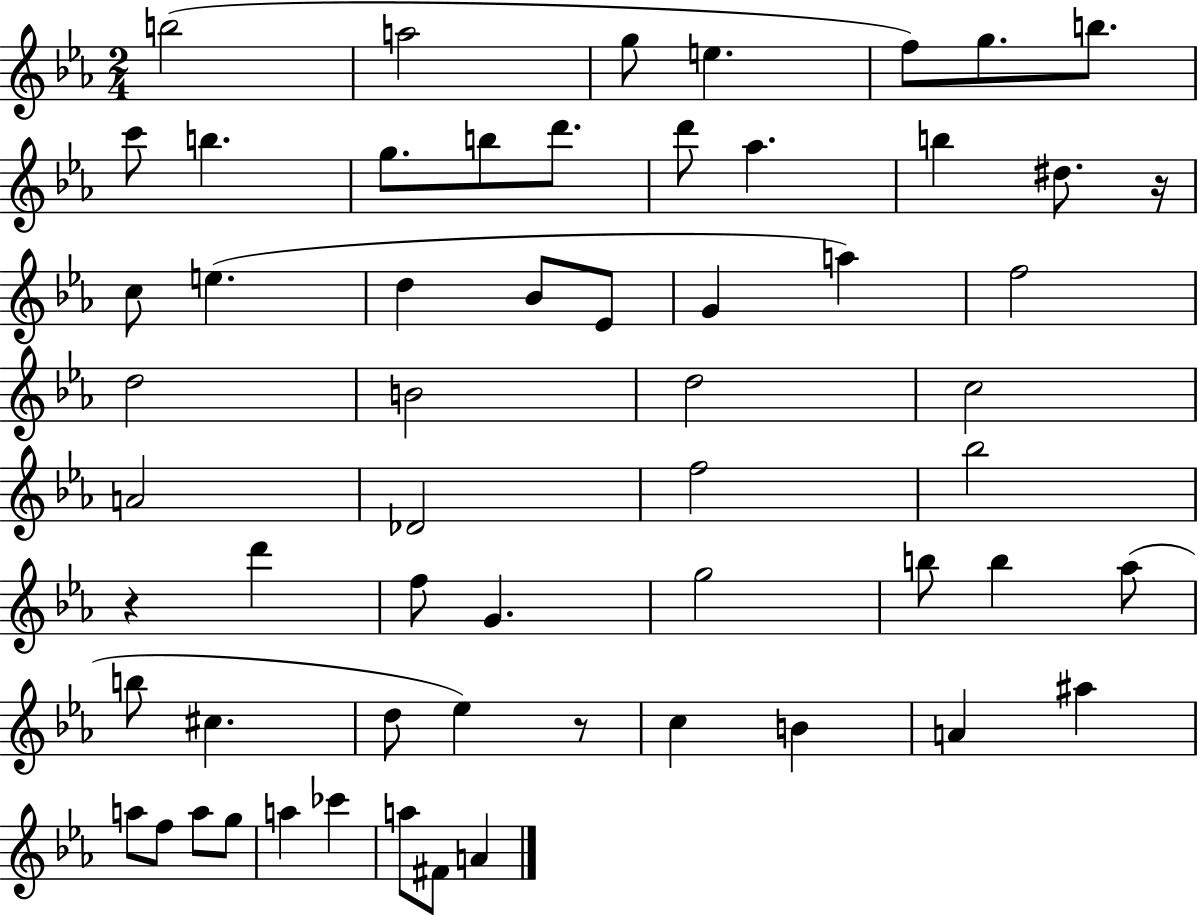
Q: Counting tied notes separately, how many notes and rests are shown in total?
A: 59